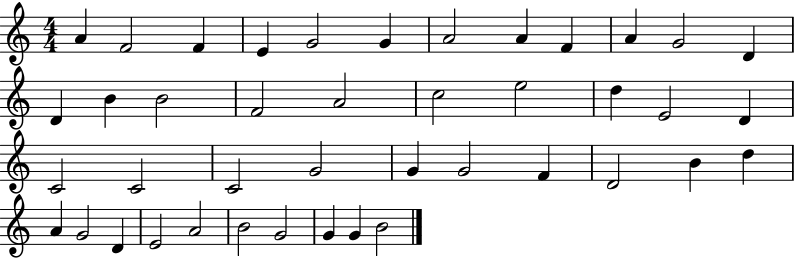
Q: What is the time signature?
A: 4/4